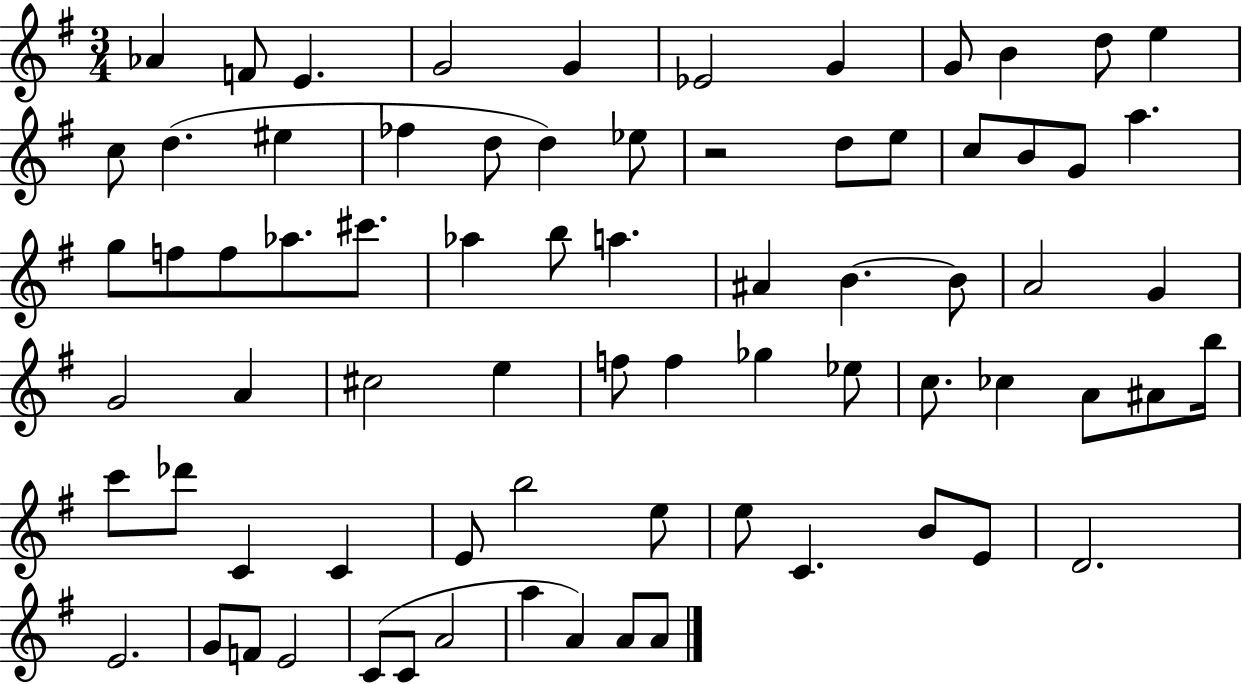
Ab4/q F4/e E4/q. G4/h G4/q Eb4/h G4/q G4/e B4/q D5/e E5/q C5/e D5/q. E#5/q Fb5/q D5/e D5/q Eb5/e R/h D5/e E5/e C5/e B4/e G4/e A5/q. G5/e F5/e F5/e Ab5/e. C#6/e. Ab5/q B5/e A5/q. A#4/q B4/q. B4/e A4/h G4/q G4/h A4/q C#5/h E5/q F5/e F5/q Gb5/q Eb5/e C5/e. Cb5/q A4/e A#4/e B5/s C6/e Db6/e C4/q C4/q E4/e B5/h E5/e E5/e C4/q. B4/e E4/e D4/h. E4/h. G4/e F4/e E4/h C4/e C4/e A4/h A5/q A4/q A4/e A4/e